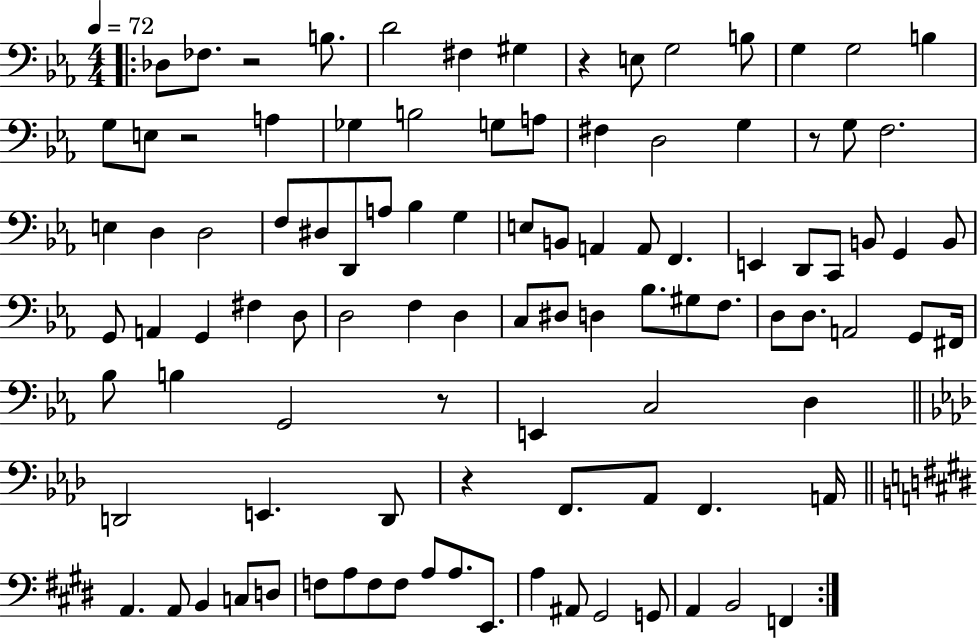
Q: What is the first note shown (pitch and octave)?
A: Db3